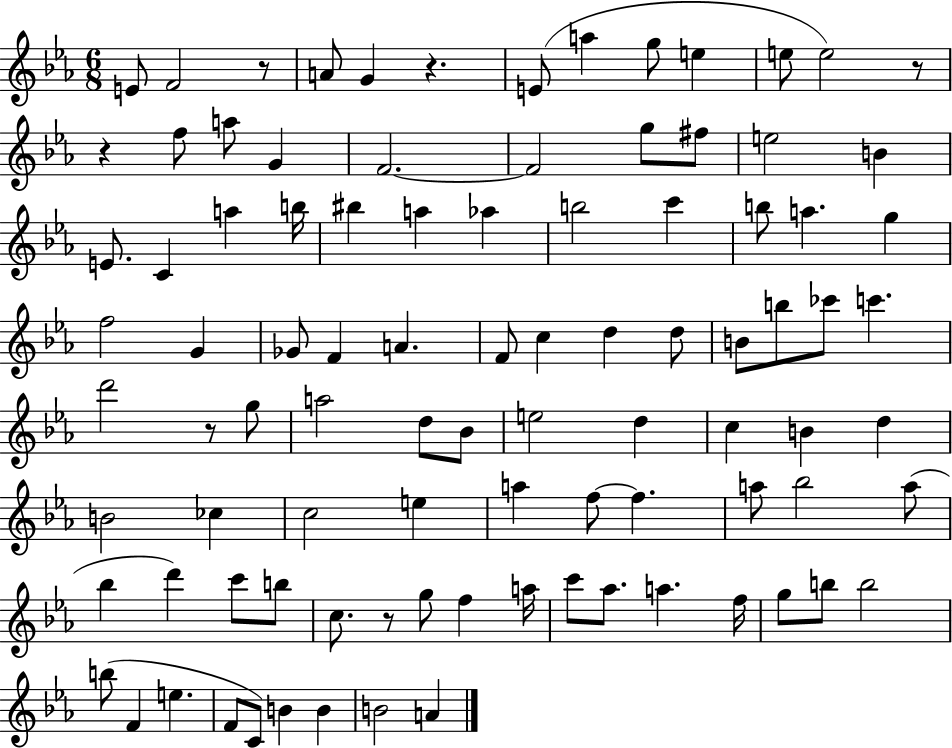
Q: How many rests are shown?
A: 6